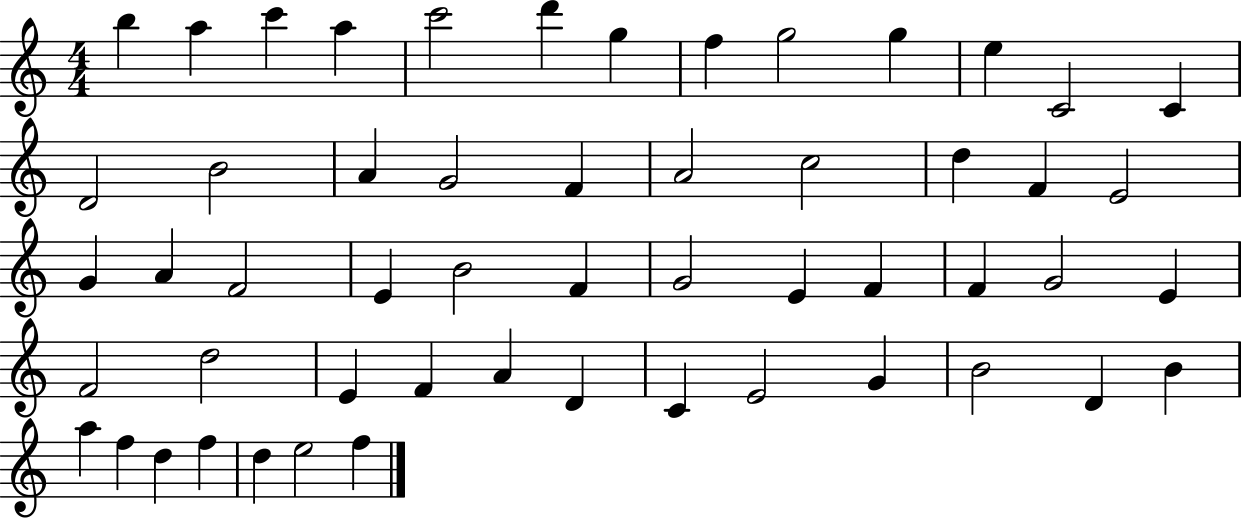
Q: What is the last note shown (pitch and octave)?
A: F5